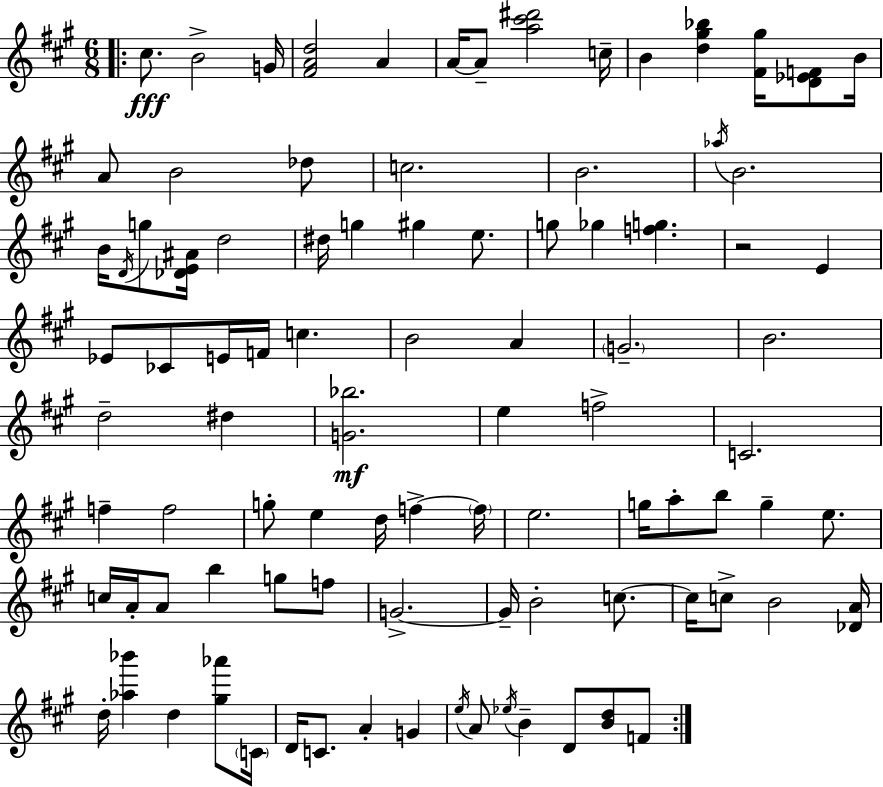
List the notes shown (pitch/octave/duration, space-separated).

C#5/e. B4/h G4/s [F#4,A4,D5]/h A4/q A4/s A4/e [A5,C#6,D#6]/h C5/s B4/q [D5,G#5,Bb5]/q [F#4,G#5]/s [D4,Eb4,F4]/e B4/s A4/e B4/h Db5/e C5/h. B4/h. {Ab5/s} B4/h. B4/s {D4/s} G5/e [Db4,E4,A#4]/s D5/h D#5/s G5/q G#5/q E5/e. G5/e Gb5/q [F5,G5]/q. R/h E4/q Eb4/e Cb4/e E4/s F4/s C5/q. B4/h A4/q G4/h. B4/h. D5/h D#5/q [G4,Bb5]/h. E5/q F5/h C4/h. F5/q F5/h G5/e E5/q D5/s F5/q F5/s E5/h. G5/s A5/e B5/e G5/q E5/e. C5/s A4/s A4/e B5/q G5/e F5/e G4/h. G4/s B4/h C5/e. C5/s C5/e B4/h [Db4,A4]/s D5/s [Ab5,Bb6]/q D5/q [G#5,Ab6]/e C4/s D4/s C4/e. A4/q G4/q {E5/s} A4/e {Eb5/s} B4/q D4/e [B4,D5]/e F4/e